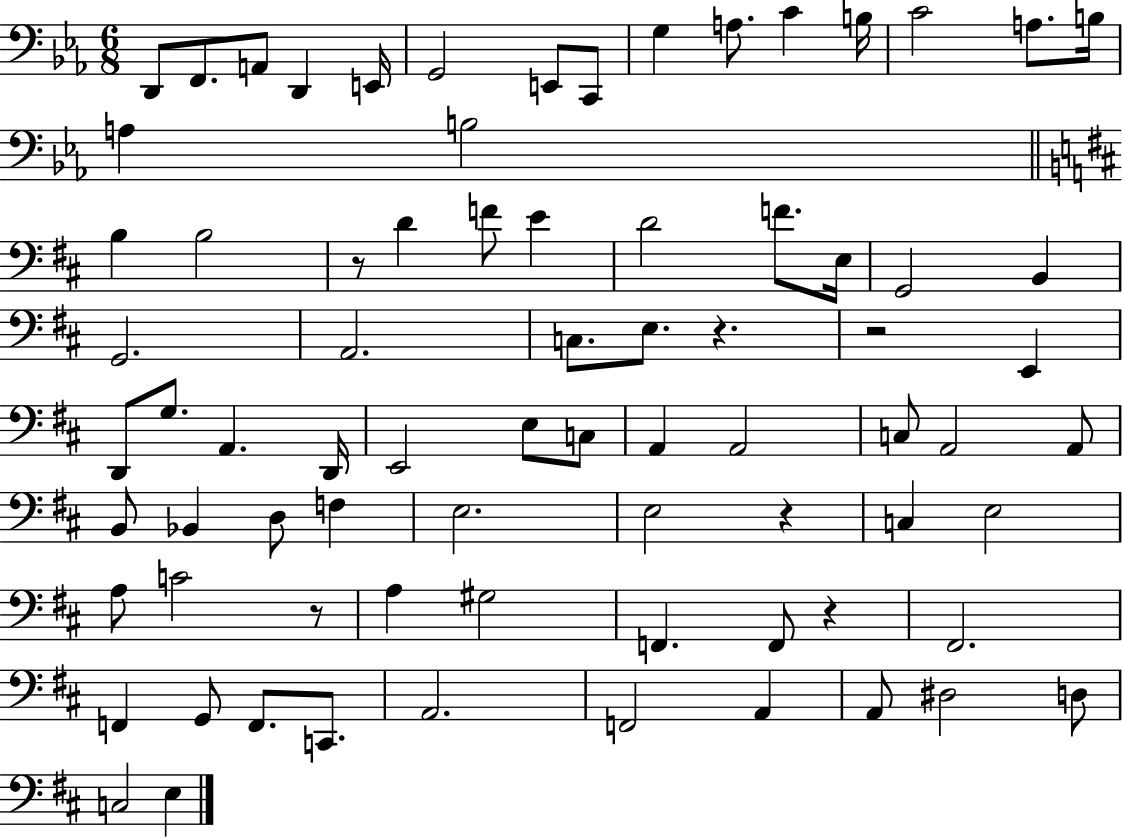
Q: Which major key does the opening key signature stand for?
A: Eb major